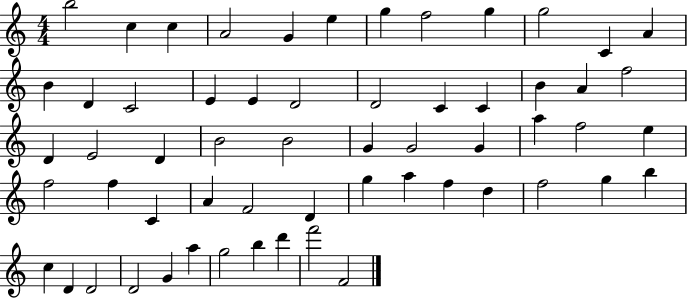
{
  \clef treble
  \numericTimeSignature
  \time 4/4
  \key c \major
  b''2 c''4 c''4 | a'2 g'4 e''4 | g''4 f''2 g''4 | g''2 c'4 a'4 | \break b'4 d'4 c'2 | e'4 e'4 d'2 | d'2 c'4 c'4 | b'4 a'4 f''2 | \break d'4 e'2 d'4 | b'2 b'2 | g'4 g'2 g'4 | a''4 f''2 e''4 | \break f''2 f''4 c'4 | a'4 f'2 d'4 | g''4 a''4 f''4 d''4 | f''2 g''4 b''4 | \break c''4 d'4 d'2 | d'2 g'4 a''4 | g''2 b''4 d'''4 | f'''2 f'2 | \break \bar "|."
}